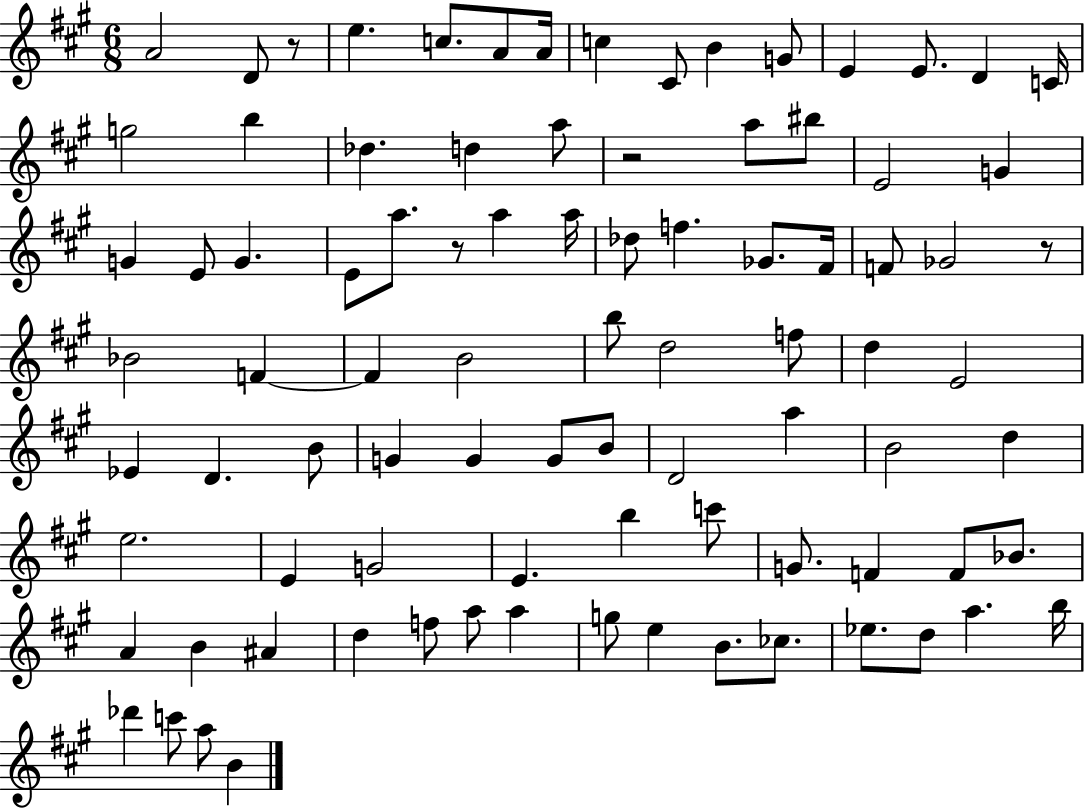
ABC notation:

X:1
T:
M:6/8
L:1/8
K:A
A4 D z | e3 =c3/2 A A/2 | =c2 ^C B2 =G | E2 E3/2 D2 =C/2 |
=g4 b2 | _d3 =d2 a | z4 a ^b | E4 =G2 |
=G2 E =G3 | E a3/2 z a2 a/2 | _d =f3 _G3/2 ^F/2 | =F _G4 z |
_B4 =F2- | =F2 B4 | b d4 =f | d2 E4 |
_E2 D3 B | =G2 =G2 =G B | D4 a2 | B4 d2 |
e6 | E2 =G4 | E3 b2 =c' | =G3/2 =F2 =F _B3/2 |
A2 B2 ^A2 | d2 =f a a2 | =g e2 B3/2 _c3/2 | _e3/2 d a3 b/2 |
_d'2 =c' a B2 |]